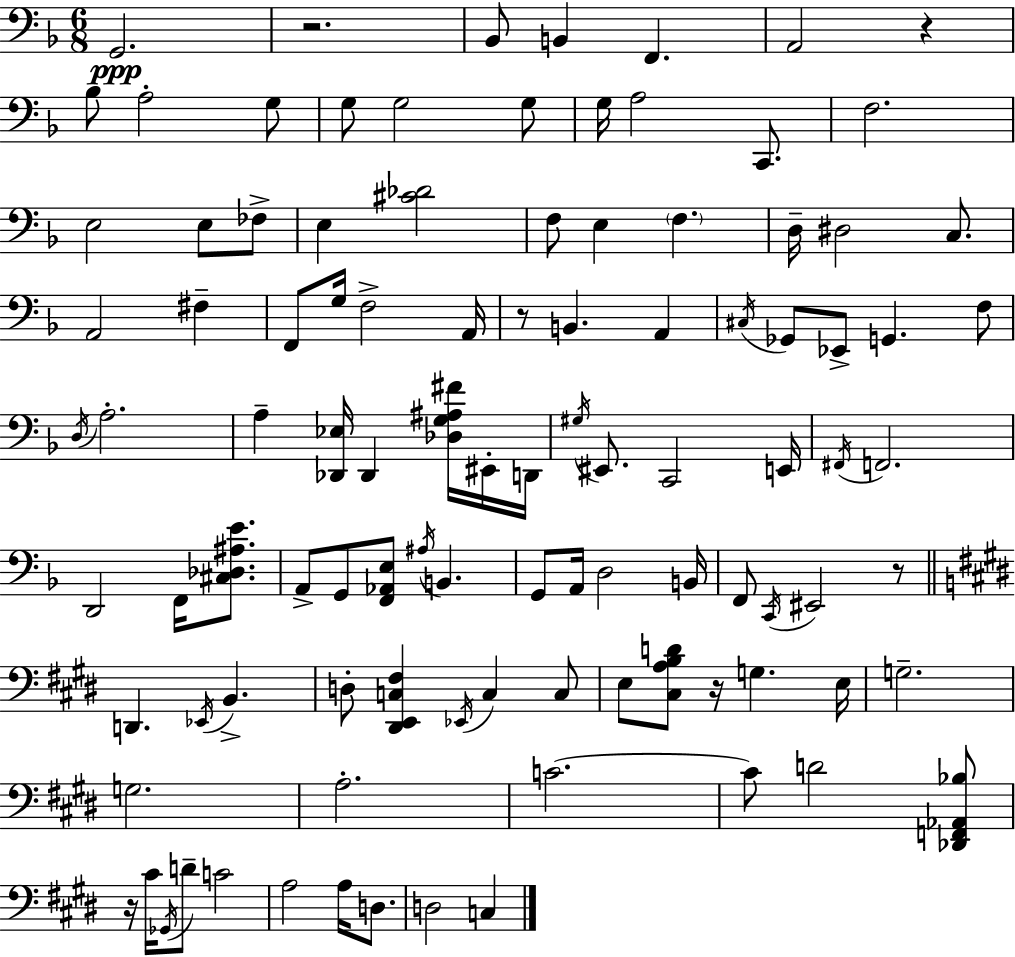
G2/h. R/h. Bb2/e B2/q F2/q. A2/h R/q Bb3/e A3/h G3/e G3/e G3/h G3/e G3/s A3/h C2/e. F3/h. E3/h E3/e Fb3/e E3/q [C#4,Db4]/h F3/e E3/q F3/q. D3/s D#3/h C3/e. A2/h F#3/q F2/e G3/s F3/h A2/s R/e B2/q. A2/q {C#3/s} Gb2/e Eb2/e G2/q. F3/e {D3/s} A3/h. A3/q [Db2,Eb3]/s Db2/q [Db3,G3,A#3,F#4]/s E#2/s D2/s {G#3/s} E#2/e. C2/h E2/s {F#2/s} F2/h. D2/h F2/s [C#3,Db3,A#3,E4]/e. A2/e G2/e [F2,Ab2,E3]/e {A#3/s} B2/q. G2/e A2/s D3/h B2/s F2/e {C2/s} E#2/h R/e D2/q. {Eb2/s} B2/q. D3/e [D#2,E2,C3,F#3]/q {Eb2/s} C3/q C3/e E3/e [C#3,A3,B3,D4]/e R/s G3/q. E3/s G3/h. G3/h. A3/h. C4/h. C4/e D4/h [Db2,F2,Ab2,Bb3]/e R/s C#4/s {Gb2/s} D4/e C4/h A3/h A3/s D3/e. D3/h C3/q